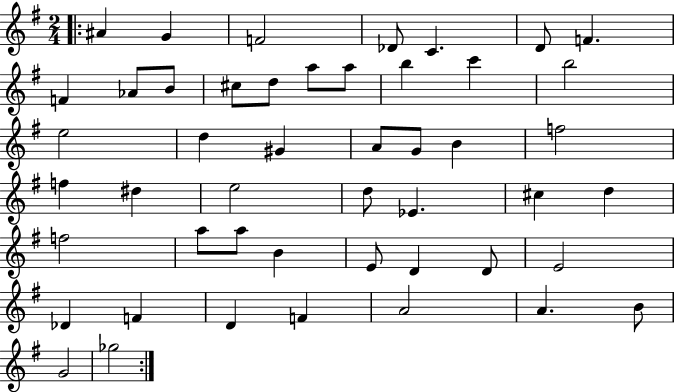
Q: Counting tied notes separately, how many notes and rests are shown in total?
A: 48